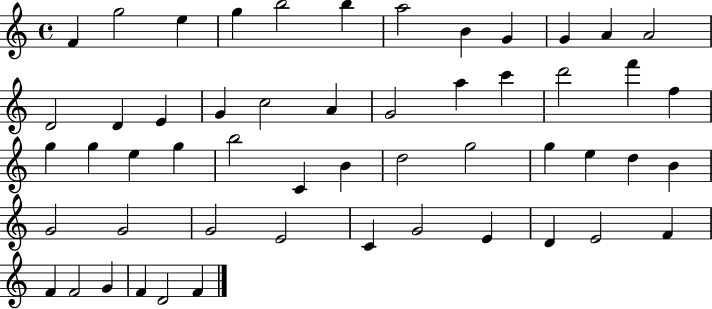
X:1
T:
M:C
L:1/8
K:C
F2 g4 e2 | g2 b4 b2 | a4 B2 G2 | G2 A2 A4 |
D4 D2 E2 | G2 c4 A2 | G4 a2 c'2 | d'4 f'2 f2 |
g2 g2 e2 g2 | b4 C2 B2 | d4 g4 | g2 e2 d2 B2 |
G4 G4 | G4 E4 | C2 G4 E2 | D2 E4 F2 |
F2 F4 G2 | F2 D4 F2 |]